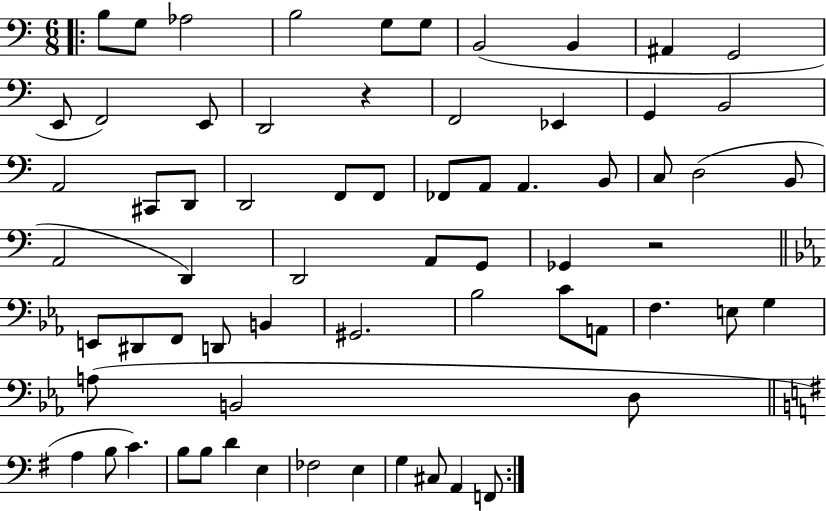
{
  \clef bass
  \numericTimeSignature
  \time 6/8
  \key c \major
  \repeat volta 2 { \bar ".|:" b8 g8 aes2 | b2 g8 g8 | b,2( b,4 | ais,4 g,2 | \break e,8 f,2) e,8 | d,2 r4 | f,2 ees,4 | g,4 b,2 | \break a,2 cis,8 d,8 | d,2 f,8 f,8 | fes,8 a,8 a,4. b,8 | c8 d2( b,8 | \break a,2 d,4) | d,2 a,8 g,8 | ges,4 r2 | \bar "||" \break \key c \minor e,8 dis,8 f,8 d,8 b,4 | gis,2. | bes2 c'8 a,8 | f4. e8 g4 | \break a8( b,2 d8 | \bar "||" \break \key e \minor a4 b8 c'4.) | b8 b8 d'4 e4 | fes2 e4 | g4 cis8 a,4 f,8 | \break }
}